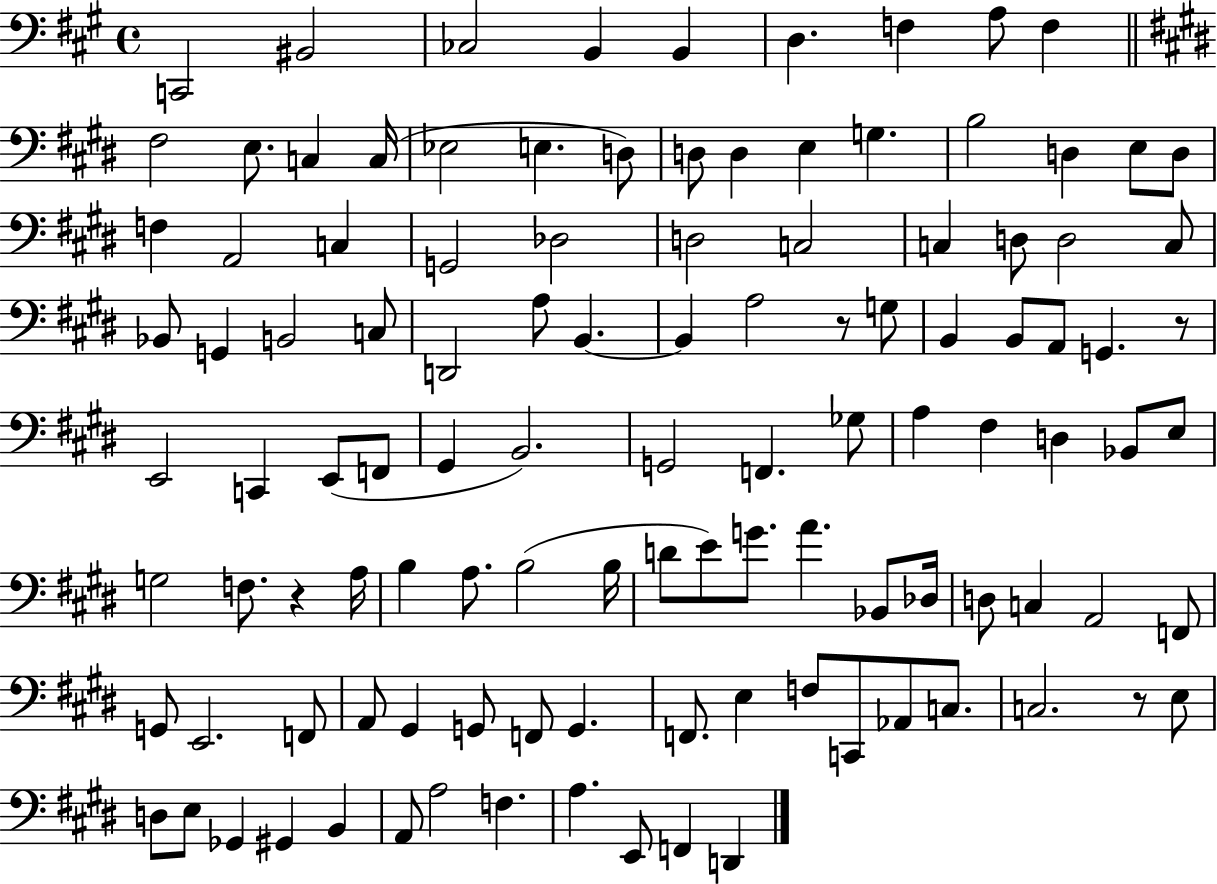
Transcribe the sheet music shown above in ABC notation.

X:1
T:
M:C
L:1/8
K:A clef=bass
=C,,4 ^B,,4 | _C,4 B,,2 B,,2 | D,3 =F,2 A, =F,2 ||
K:E clef=bass
F,4 E,3/2 =C,2 (=C,/2 | _E,4 =E,3 =D,) | =D, =D,2 E,2 =G,3 | B,4 =D,2 E, =D, |
=F,2 A,,4 =C,2 | =G,,4 _D,4 | =D,4 =C,4 | =C,2 =D, =D,4 =C, |
_B,, =G,,2 =B,,4 =C, | =D,,4 A, B,,3- | B,,2 A,4 z =G, | B,,2 B,, A,, =G,,3 z |
E,,4 =C,,2 (E,, =F,, | G,,2 B,,6) | =G,,4 =F,,3 _G, | A,2 F,2 =D,2 _B,, E, |
=G,4 =F,3/2 z2 A,/2 | B,2 A,3/2 (B,4 B,/2 | =D E) =G3/2 A3 _B,, _D,/2 | =D, =C,2 A,,4 =F,, |
=G,, E,,6 =F,, | A,, G,,2 =G,, =F,, =G,,3 | =F,,3/2 E,2 =F, =C,, _A,, =C,3/2 | =C,6 z E, |
=D, E, _G,,2 ^G,,2 B,,2 | A,, A,4 =F,3 | A,3 E,, =F,,2 =D,,2 |]